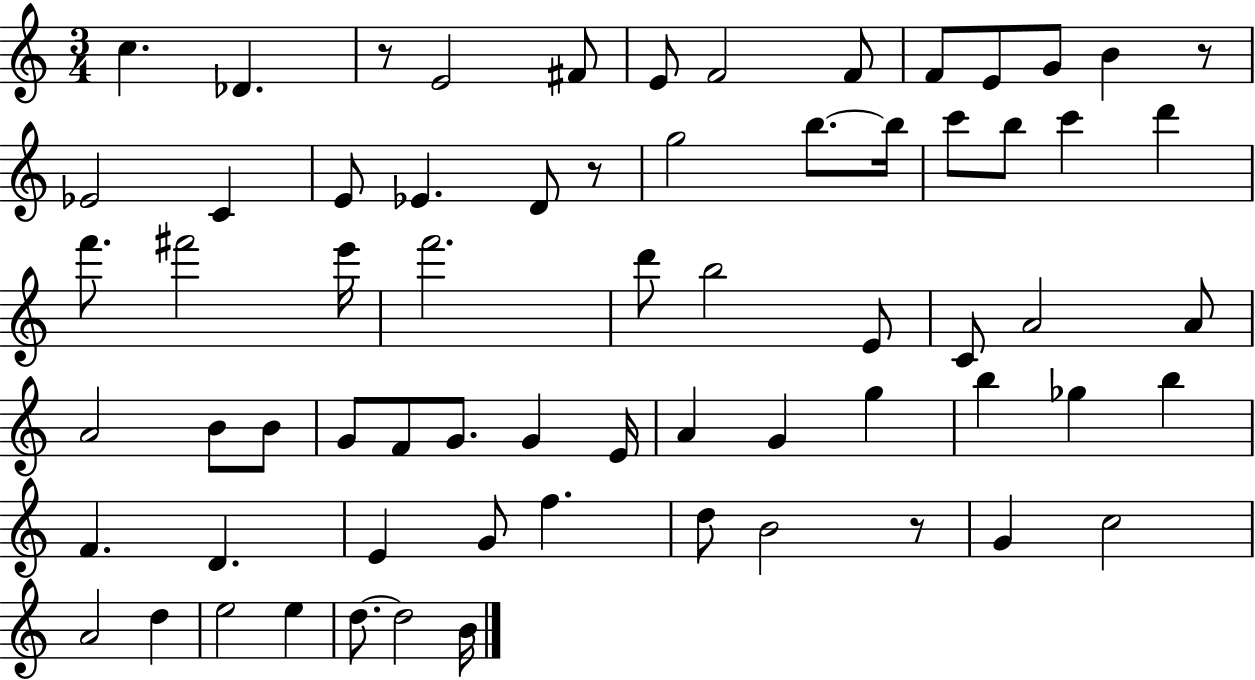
X:1
T:
M:3/4
L:1/8
K:C
c3 _D3 | z E4 ^F | E F4 F | F E G B2 z |
_E4 C2 | E _E3 D z | g4 b3/2- b/2 | c' b c'2 d'2 |
f'3/2 ^f'4 e'/2 | f'6 | d' b4 E | C A4 A |
A4 B B | G F G3/2 G2 E/2 | A2 G2 g2 | b2 _g2 b2 |
F3 D3 | E2 G f3 | d B4 z | G2 c4 |
A4 d2 | e4 e2 | d3/2- d4 B/2 |]